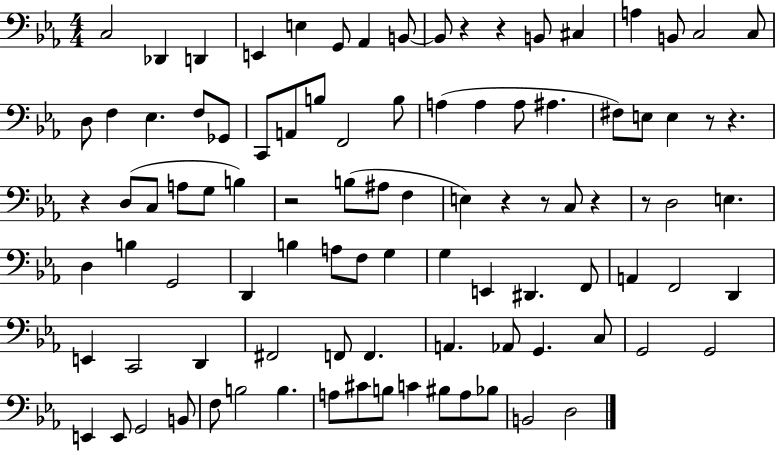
C3/h Db2/q D2/q E2/q E3/q G2/e Ab2/q B2/e B2/e R/q R/q B2/e C#3/q A3/q B2/e C3/h C3/e D3/e F3/q Eb3/q. F3/e Gb2/e C2/e A2/e B3/e F2/h B3/e A3/q A3/q A3/e A#3/q. F#3/e E3/e E3/q R/e R/q. R/q D3/e C3/e A3/e G3/e B3/q R/h B3/e A#3/e F3/q E3/q R/q R/e C3/e R/q R/e D3/h E3/q. D3/q B3/q G2/h D2/q B3/q A3/e F3/e G3/q G3/q E2/q D#2/q. F2/e A2/q F2/h D2/q E2/q C2/h D2/q F#2/h F2/e F2/q. A2/q. Ab2/e G2/q. C3/e G2/h G2/h E2/q E2/e G2/h B2/e F3/e B3/h B3/q. A3/e C#4/e B3/e C4/q B#3/e A3/e Bb3/e B2/h D3/h